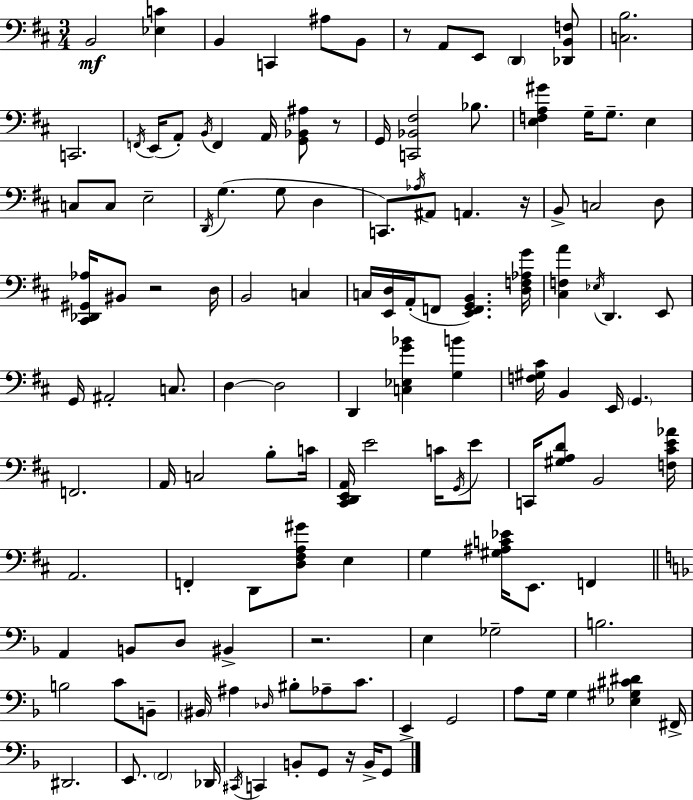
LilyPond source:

{
  \clef bass
  \numericTimeSignature
  \time 3/4
  \key d \major
  b,2\mf <ees c'>4 | b,4 c,4 ais8 b,8 | r8 a,8 e,8 \parenthesize d,4 <des, b, f>8 | <c b>2. | \break c,2. | \acciaccatura { f,16 }( e,16 a,8-.) \acciaccatura { b,16 } f,4 a,16 <g, bes, ais>8 r8 | g,16 <c, bes, fis>2 bes8. | <e f a gis'>4 g16-- g8.-- e4 | \break c8 c8 e2-- | \acciaccatura { d,16 } g4.( g8 d4 | c,8.) \acciaccatura { aes16 } ais,8 a,4. r16 | b,8-> c2 d8 | \break <cis, des, gis, aes>16 bis,8 r2 d16 | b,2 c4 | c16 <e, d>16 a,16-.( f,8 <e, f, g, b,>4.) <d f aes g'>16 | <cis f a'>4 \acciaccatura { ees16 } d,4. e,8 | \break g,16 ais,2-. c8. | d4~ d2 | d,4 <c ees g' bes'>4 <g b'>4 | <f gis cis'>16 b,4 e,16 \parenthesize g,4. | \break f,2. | a,16 c2 b8-. c'16 | <cis, d, e, a,>16 e'2 c'16 \acciaccatura { g,16 } e'8 | c,16 <gis a d'>8 b,2 <f cis' e' aes'>16 | \break a,2. | f,4-. d,8 <d fis a gis'>8 e4 | g4 <gis ais c' ees'>16 e,8. f,4 | \bar "||" \break \key f \major a,4 b,8 d8 bis,4-> | r2. | e4 ges2-- | b2. | \break b2 c'8 b,8-- | \parenthesize bis,16 ais4 \grace { des16 } bis8-. aes8-- c'8. | e,4-> g,2 | a8 g16 g4 <ees gis cis' dis'>4 fis,16-> | \break dis,2. | e,8. \parenthesize f,2 des,16 | \acciaccatura { cis,16 } c,4 b,8-. g,8 r16 b,16-> g,8 | \bar "|."
}